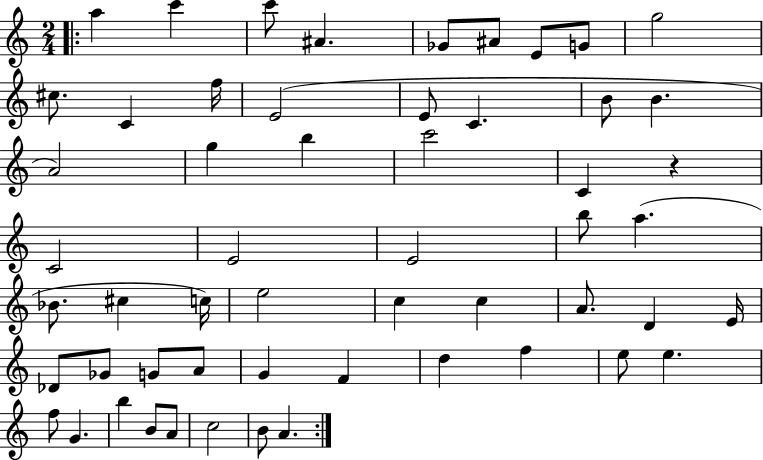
{
  \clef treble
  \numericTimeSignature
  \time 2/4
  \key c \major
  \repeat volta 2 { \bar ".|:" a''4 c'''4 | c'''8 ais'4. | ges'8 ais'8 e'8 g'8 | g''2 | \break cis''8. c'4 f''16 | e'2( | e'8 c'4. | b'8 b'4. | \break a'2) | g''4 b''4 | c'''2 | c'4 r4 | \break c'2 | e'2 | e'2 | b''8 a''4.( | \break bes'8. cis''4 c''16) | e''2 | c''4 c''4 | a'8. d'4 e'16 | \break des'8 ges'8 g'8 a'8 | g'4 f'4 | d''4 f''4 | e''8 e''4. | \break f''8 g'4. | b''4 b'8 a'8 | c''2 | b'8 a'4. | \break }
}